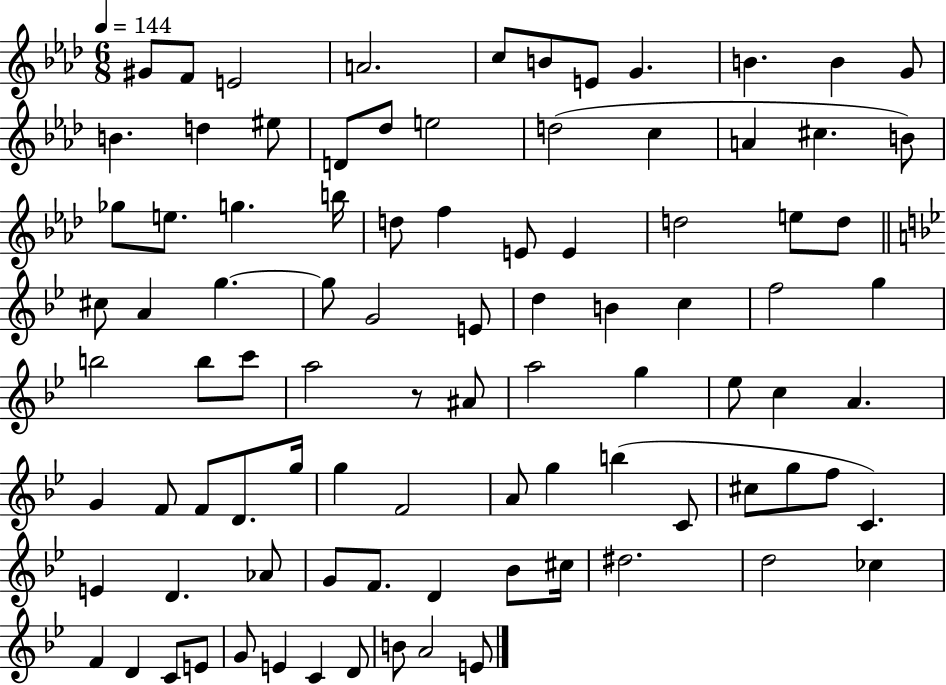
{
  \clef treble
  \numericTimeSignature
  \time 6/8
  \key aes \major
  \tempo 4 = 144
  gis'8 f'8 e'2 | a'2. | c''8 b'8 e'8 g'4. | b'4. b'4 g'8 | \break b'4. d''4 eis''8 | d'8 des''8 e''2 | d''2( c''4 | a'4 cis''4. b'8) | \break ges''8 e''8. g''4. b''16 | d''8 f''4 e'8 e'4 | d''2 e''8 d''8 | \bar "||" \break \key bes \major cis''8 a'4 g''4.~ | g''8 g'2 e'8 | d''4 b'4 c''4 | f''2 g''4 | \break b''2 b''8 c'''8 | a''2 r8 ais'8 | a''2 g''4 | ees''8 c''4 a'4. | \break g'4 f'8 f'8 d'8. g''16 | g''4 f'2 | a'8 g''4 b''4( c'8 | cis''8 g''8 f''8 c'4.) | \break e'4 d'4. aes'8 | g'8 f'8. d'4 bes'8 cis''16 | dis''2. | d''2 ces''4 | \break f'4 d'4 c'8 e'8 | g'8 e'4 c'4 d'8 | b'8 a'2 e'8 | \bar "|."
}